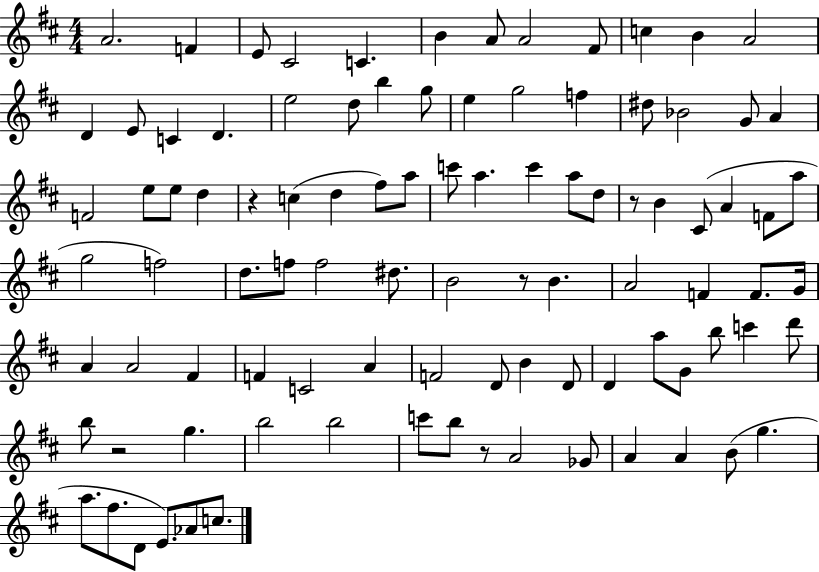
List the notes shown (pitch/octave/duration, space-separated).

A4/h. F4/q E4/e C#4/h C4/q. B4/q A4/e A4/h F#4/e C5/q B4/q A4/h D4/q E4/e C4/q D4/q. E5/h D5/e B5/q G5/e E5/q G5/h F5/q D#5/e Bb4/h G4/e A4/q F4/h E5/e E5/e D5/q R/q C5/q D5/q F#5/e A5/e C6/e A5/q. C6/q A5/e D5/e R/e B4/q C#4/e A4/q F4/e A5/e G5/h F5/h D5/e. F5/e F5/h D#5/e. B4/h R/e B4/q. A4/h F4/q F4/e. G4/s A4/q A4/h F#4/q F4/q C4/h A4/q F4/h D4/e B4/q D4/e D4/q A5/e G4/e B5/e C6/q D6/e B5/e R/h G5/q. B5/h B5/h C6/e B5/e R/e A4/h Gb4/e A4/q A4/q B4/e G5/q. A5/e. F#5/e. D4/e E4/e. Ab4/e C5/e.